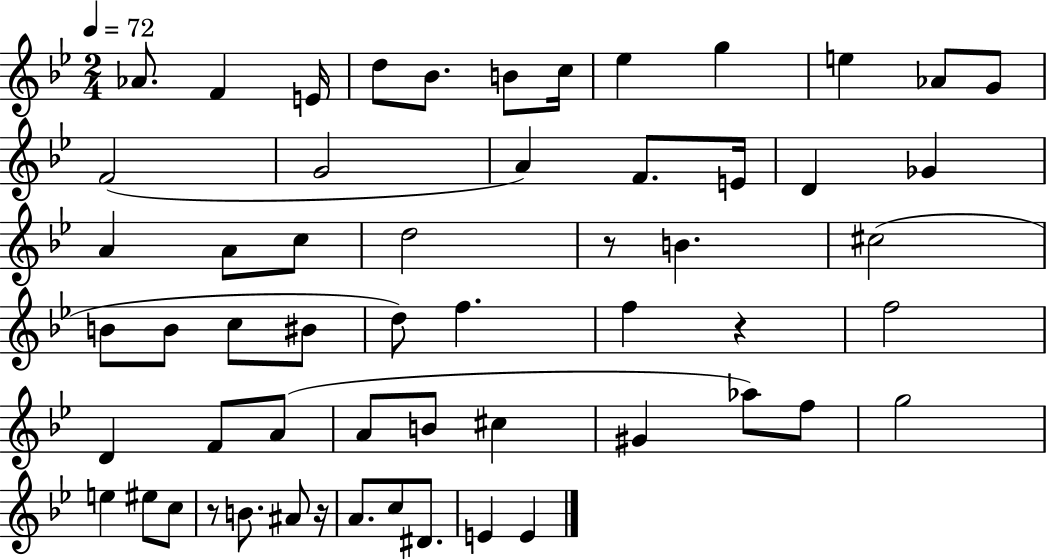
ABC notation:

X:1
T:
M:2/4
L:1/8
Q:1/4=72
K:Bb
_A3/2 F2 =E/2 | d B3/2 =B c/2 | e2 g2 | =e2 _A G |
(F4 | G4 | A2) F3/2 =E/2 | D2 _G2 |
A2 A c | d4 | z =B3 | (^c4 |
=B =B c ^B | d) f3 | f2 z2 | f4 |
D2 F (A | A =B ^c2 | ^G2 _a) f | g4 |
=e2 ^e c | z =B3/2 ^A z/2 | A3/2 c ^D3/2 | =E2 =E2 |]